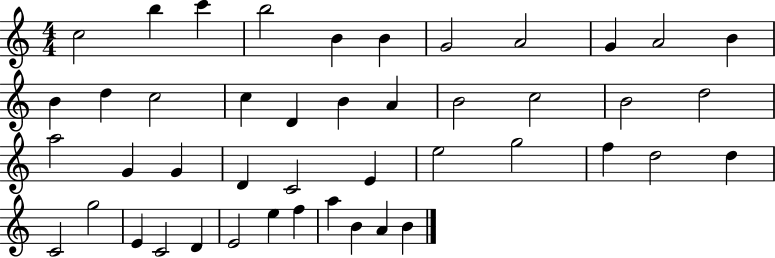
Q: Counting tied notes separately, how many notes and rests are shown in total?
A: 45